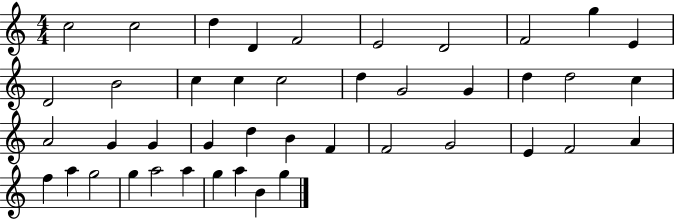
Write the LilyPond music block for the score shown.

{
  \clef treble
  \numericTimeSignature
  \time 4/4
  \key c \major
  c''2 c''2 | d''4 d'4 f'2 | e'2 d'2 | f'2 g''4 e'4 | \break d'2 b'2 | c''4 c''4 c''2 | d''4 g'2 g'4 | d''4 d''2 c''4 | \break a'2 g'4 g'4 | g'4 d''4 b'4 f'4 | f'2 g'2 | e'4 f'2 a'4 | \break f''4 a''4 g''2 | g''4 a''2 a''4 | g''4 a''4 b'4 g''4 | \bar "|."
}